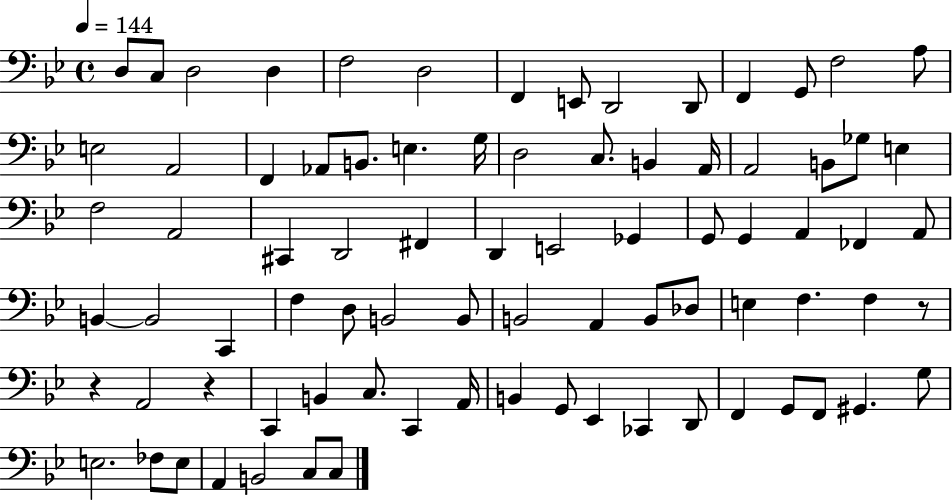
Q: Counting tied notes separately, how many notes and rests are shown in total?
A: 82